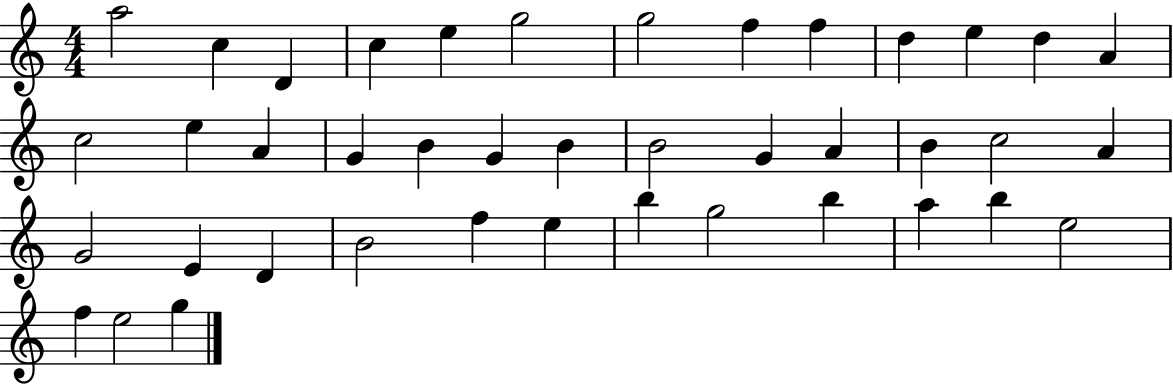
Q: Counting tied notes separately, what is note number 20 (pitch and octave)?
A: B4